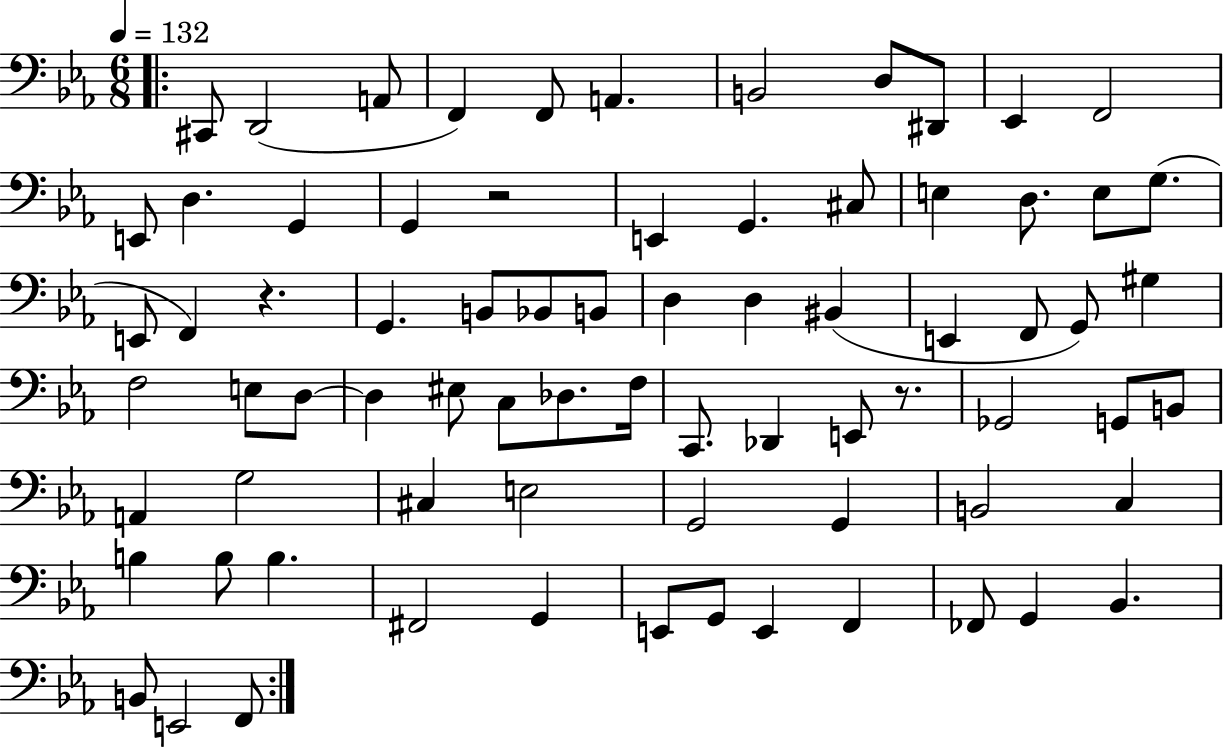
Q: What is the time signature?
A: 6/8